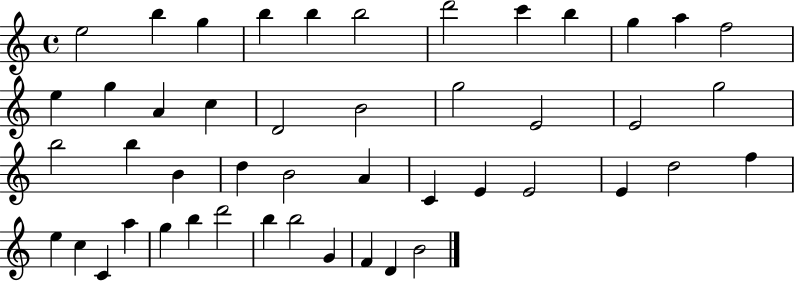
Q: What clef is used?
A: treble